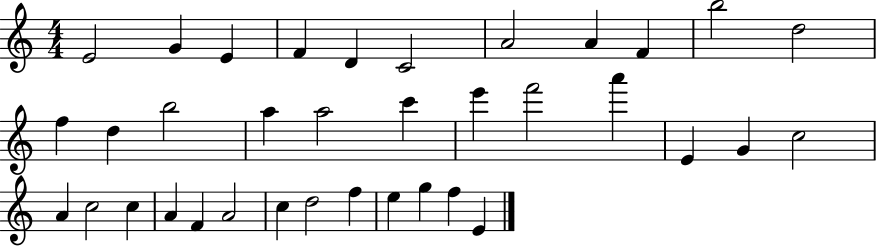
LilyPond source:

{
  \clef treble
  \numericTimeSignature
  \time 4/4
  \key c \major
  e'2 g'4 e'4 | f'4 d'4 c'2 | a'2 a'4 f'4 | b''2 d''2 | \break f''4 d''4 b''2 | a''4 a''2 c'''4 | e'''4 f'''2 a'''4 | e'4 g'4 c''2 | \break a'4 c''2 c''4 | a'4 f'4 a'2 | c''4 d''2 f''4 | e''4 g''4 f''4 e'4 | \break \bar "|."
}